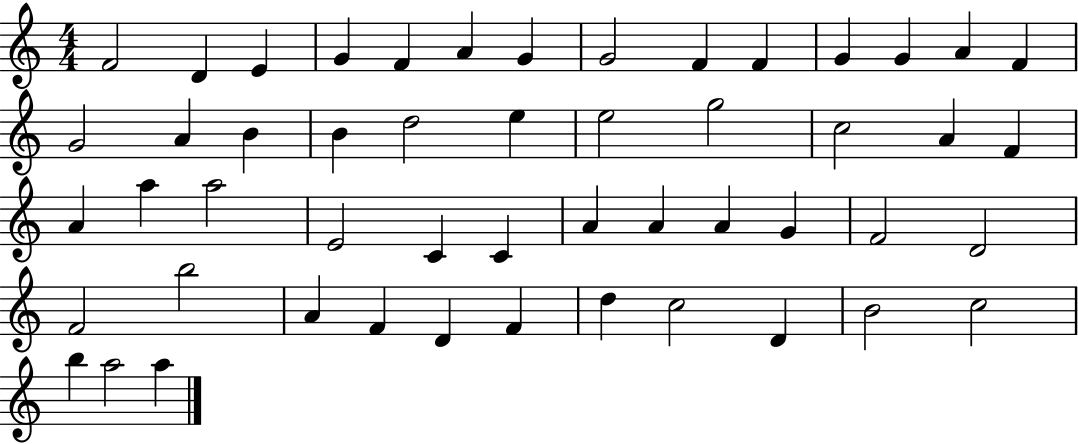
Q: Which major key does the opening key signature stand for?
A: C major